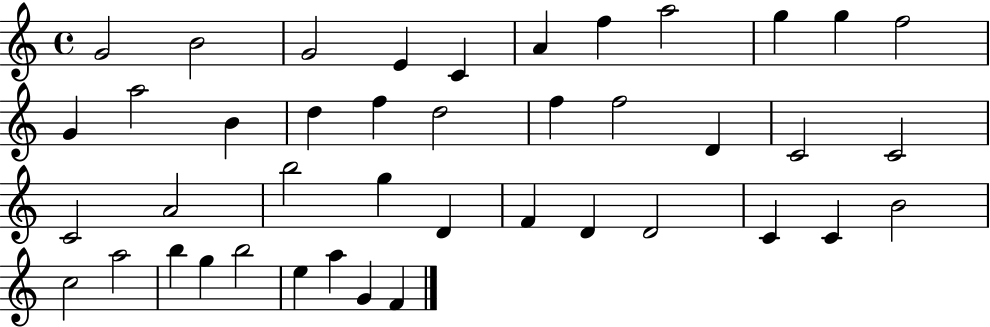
X:1
T:
M:C
L:1/8
K:C
G4 B4 | G4 E2 C2 | A2 f2 a4 | g2 g2 f4 |
G2 a4 B2 | d2 f2 d4 | f2 f4 D2 | C4 C4 |
C4 A4 | b4 g2 D2 | F2 D2 D4 | C2 C2 B4 |
c4 a4 | b2 g2 b4 | e2 a2 G2 F2 |]